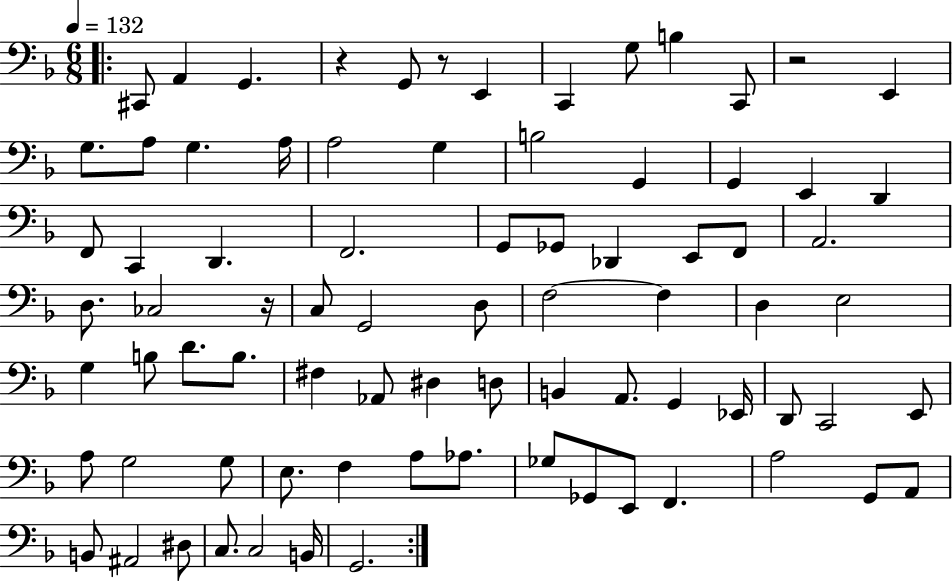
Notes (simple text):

C#2/e A2/q G2/q. R/q G2/e R/e E2/q C2/q G3/e B3/q C2/e R/h E2/q G3/e. A3/e G3/q. A3/s A3/h G3/q B3/h G2/q G2/q E2/q D2/q F2/e C2/q D2/q. F2/h. G2/e Gb2/e Db2/q E2/e F2/e A2/h. D3/e. Cb3/h R/s C3/e G2/h D3/e F3/h F3/q D3/q E3/h G3/q B3/e D4/e. B3/e. F#3/q Ab2/e D#3/q D3/e B2/q A2/e. G2/q Eb2/s D2/e C2/h E2/e A3/e G3/h G3/e E3/e. F3/q A3/e Ab3/e. Gb3/e Gb2/e E2/e F2/q. A3/h G2/e A2/e B2/e A#2/h D#3/e C3/e. C3/h B2/s G2/h.